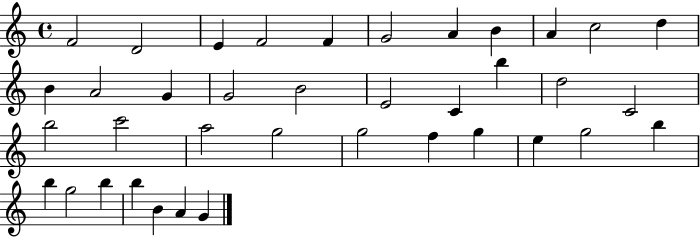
F4/h D4/h E4/q F4/h F4/q G4/h A4/q B4/q A4/q C5/h D5/q B4/q A4/h G4/q G4/h B4/h E4/h C4/q B5/q D5/h C4/h B5/h C6/h A5/h G5/h G5/h F5/q G5/q E5/q G5/h B5/q B5/q G5/h B5/q B5/q B4/q A4/q G4/q